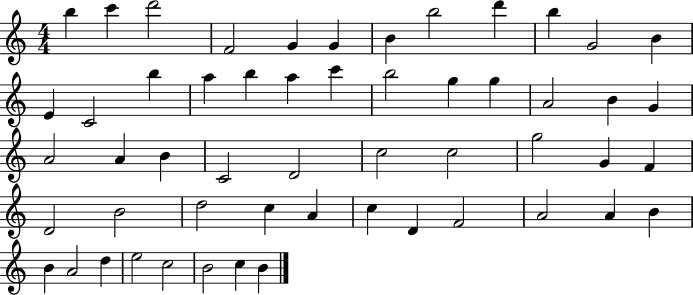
{
  \clef treble
  \numericTimeSignature
  \time 4/4
  \key c \major
  b''4 c'''4 d'''2 | f'2 g'4 g'4 | b'4 b''2 d'''4 | b''4 g'2 b'4 | \break e'4 c'2 b''4 | a''4 b''4 a''4 c'''4 | b''2 g''4 g''4 | a'2 b'4 g'4 | \break a'2 a'4 b'4 | c'2 d'2 | c''2 c''2 | g''2 g'4 f'4 | \break d'2 b'2 | d''2 c''4 a'4 | c''4 d'4 f'2 | a'2 a'4 b'4 | \break b'4 a'2 d''4 | e''2 c''2 | b'2 c''4 b'4 | \bar "|."
}